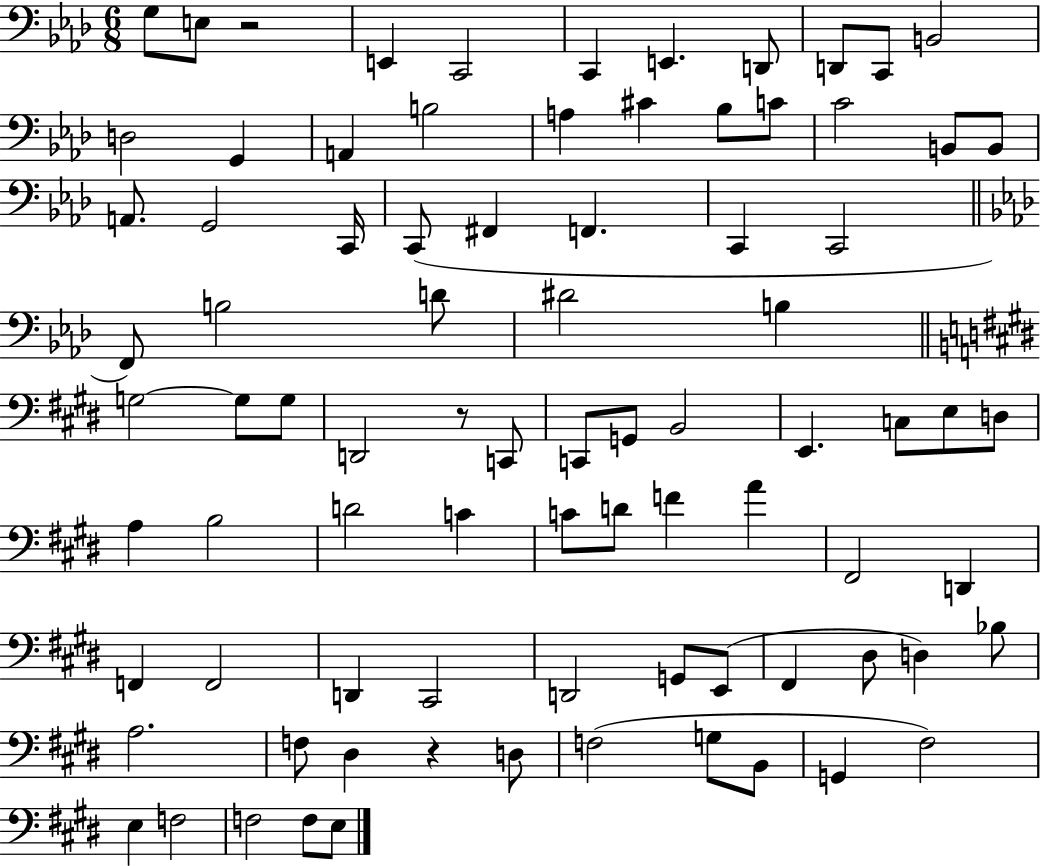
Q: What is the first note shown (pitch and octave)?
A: G3